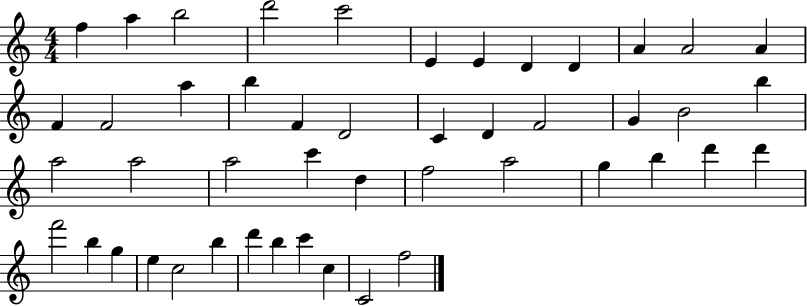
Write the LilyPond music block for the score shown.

{
  \clef treble
  \numericTimeSignature
  \time 4/4
  \key c \major
  f''4 a''4 b''2 | d'''2 c'''2 | e'4 e'4 d'4 d'4 | a'4 a'2 a'4 | \break f'4 f'2 a''4 | b''4 f'4 d'2 | c'4 d'4 f'2 | g'4 b'2 b''4 | \break a''2 a''2 | a''2 c'''4 d''4 | f''2 a''2 | g''4 b''4 d'''4 d'''4 | \break f'''2 b''4 g''4 | e''4 c''2 b''4 | d'''4 b''4 c'''4 c''4 | c'2 f''2 | \break \bar "|."
}